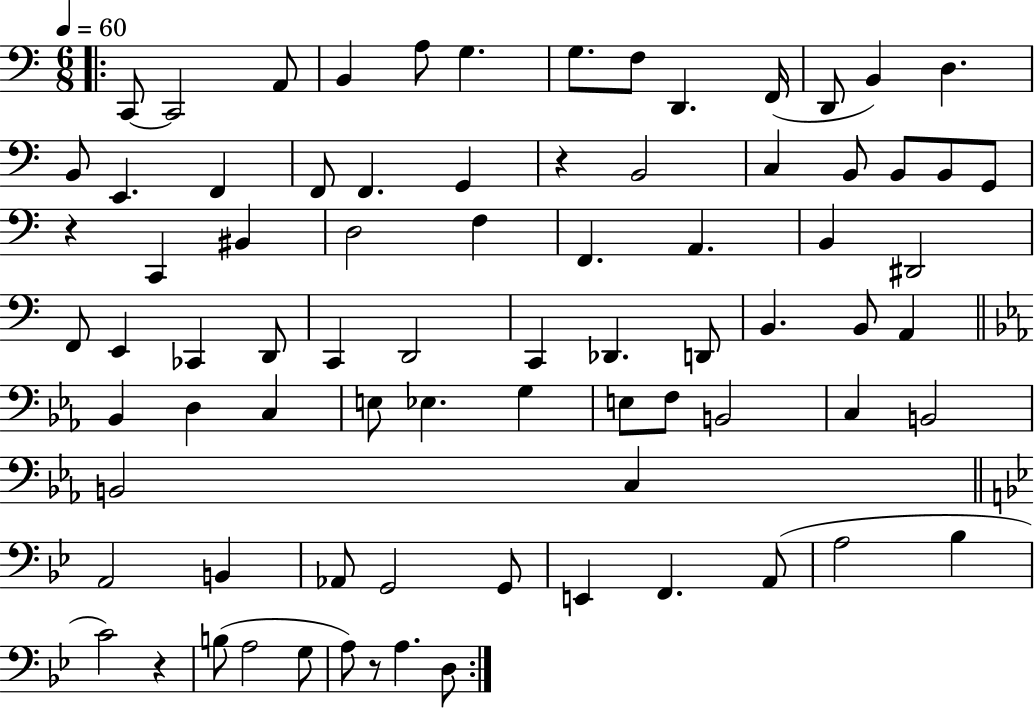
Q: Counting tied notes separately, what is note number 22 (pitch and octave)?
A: B2